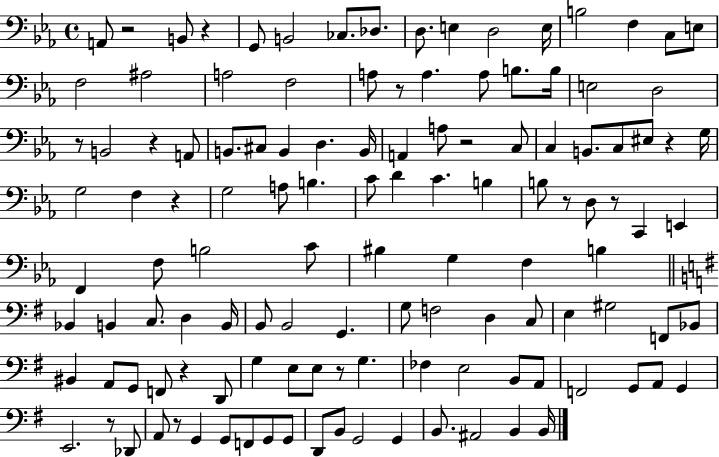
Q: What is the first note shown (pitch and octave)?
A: A2